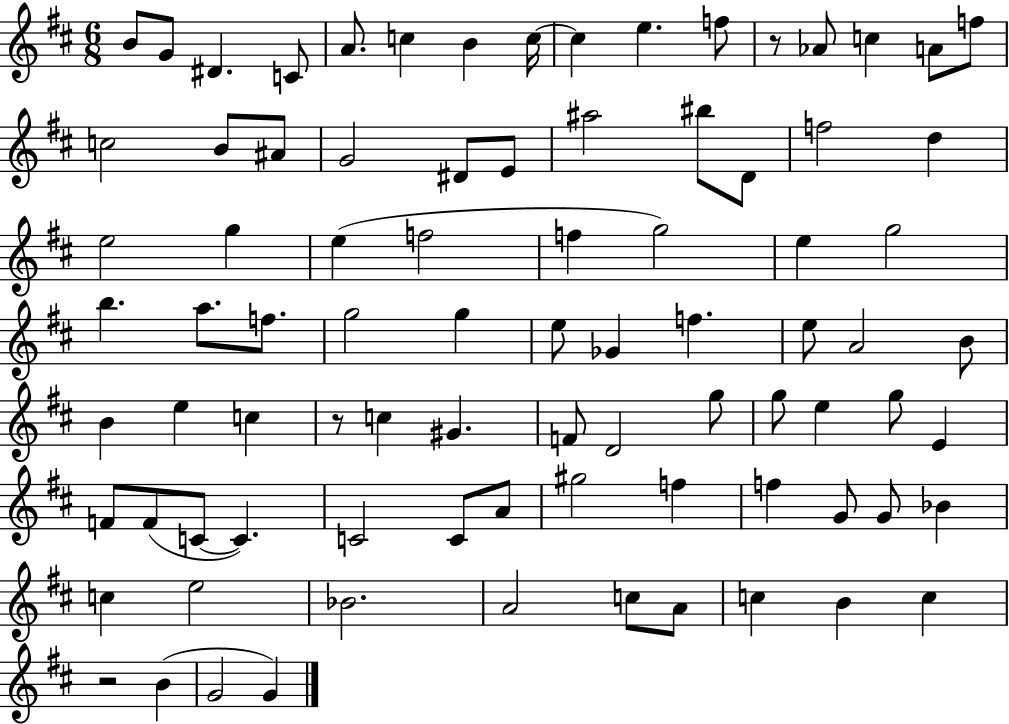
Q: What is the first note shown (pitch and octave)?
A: B4